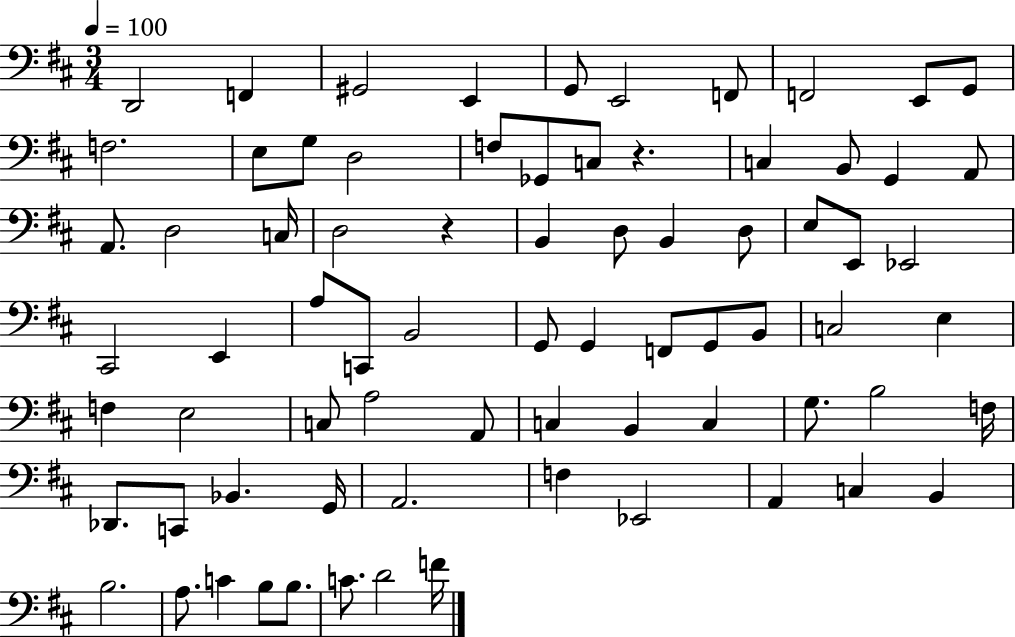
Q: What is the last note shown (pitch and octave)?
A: F4